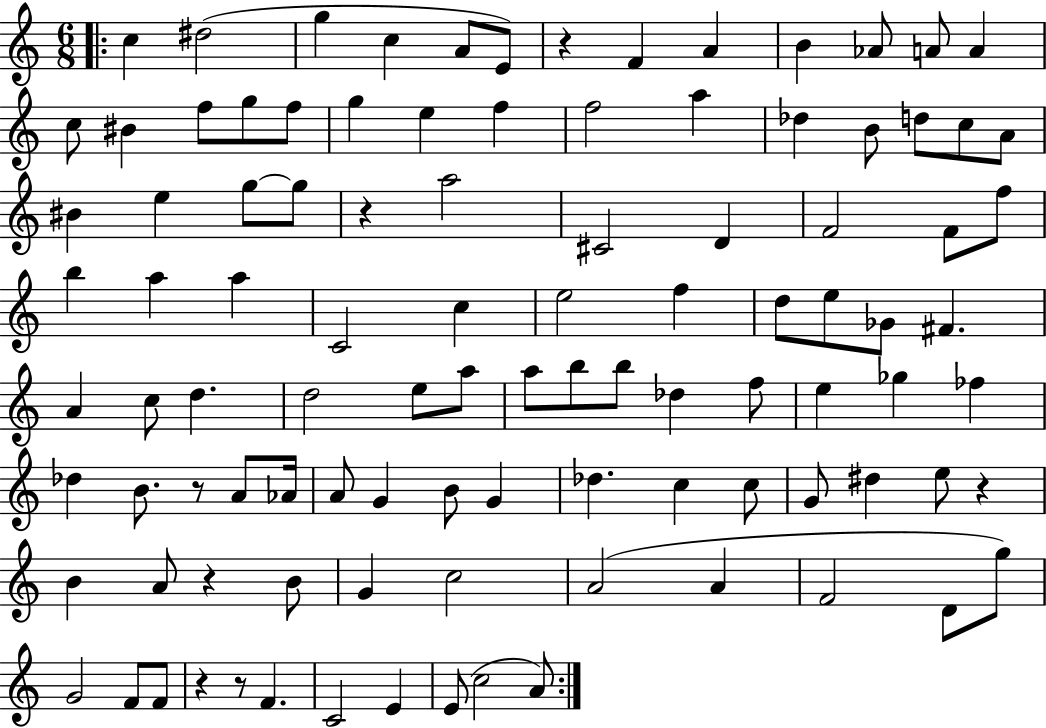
{
  \clef treble
  \numericTimeSignature
  \time 6/8
  \key c \major
  \repeat volta 2 { \bar ".|:" c''4 dis''2( | g''4 c''4 a'8 e'8) | r4 f'4 a'4 | b'4 aes'8 a'8 a'4 | \break c''8 bis'4 f''8 g''8 f''8 | g''4 e''4 f''4 | f''2 a''4 | des''4 b'8 d''8 c''8 a'8 | \break bis'4 e''4 g''8~ g''8 | r4 a''2 | cis'2 d'4 | f'2 f'8 f''8 | \break b''4 a''4 a''4 | c'2 c''4 | e''2 f''4 | d''8 e''8 ges'8 fis'4. | \break a'4 c''8 d''4. | d''2 e''8 a''8 | a''8 b''8 b''8 des''4 f''8 | e''4 ges''4 fes''4 | \break des''4 b'8. r8 a'8 aes'16 | a'8 g'4 b'8 g'4 | des''4. c''4 c''8 | g'8 dis''4 e''8 r4 | \break b'4 a'8 r4 b'8 | g'4 c''2 | a'2( a'4 | f'2 d'8 g''8) | \break g'2 f'8 f'8 | r4 r8 f'4. | c'2 e'4 | e'8( c''2 a'8) | \break }
}